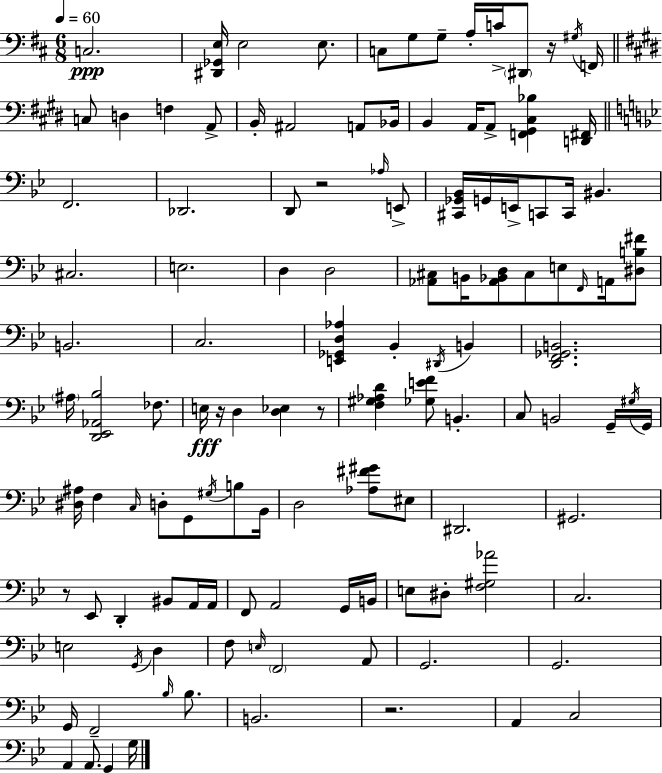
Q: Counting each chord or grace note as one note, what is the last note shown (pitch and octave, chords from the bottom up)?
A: G3